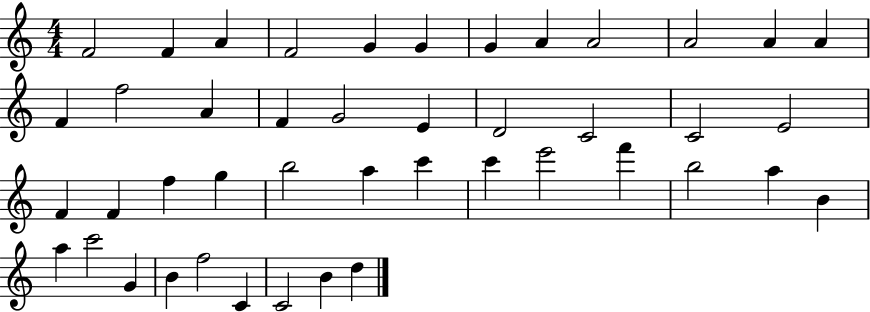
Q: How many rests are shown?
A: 0